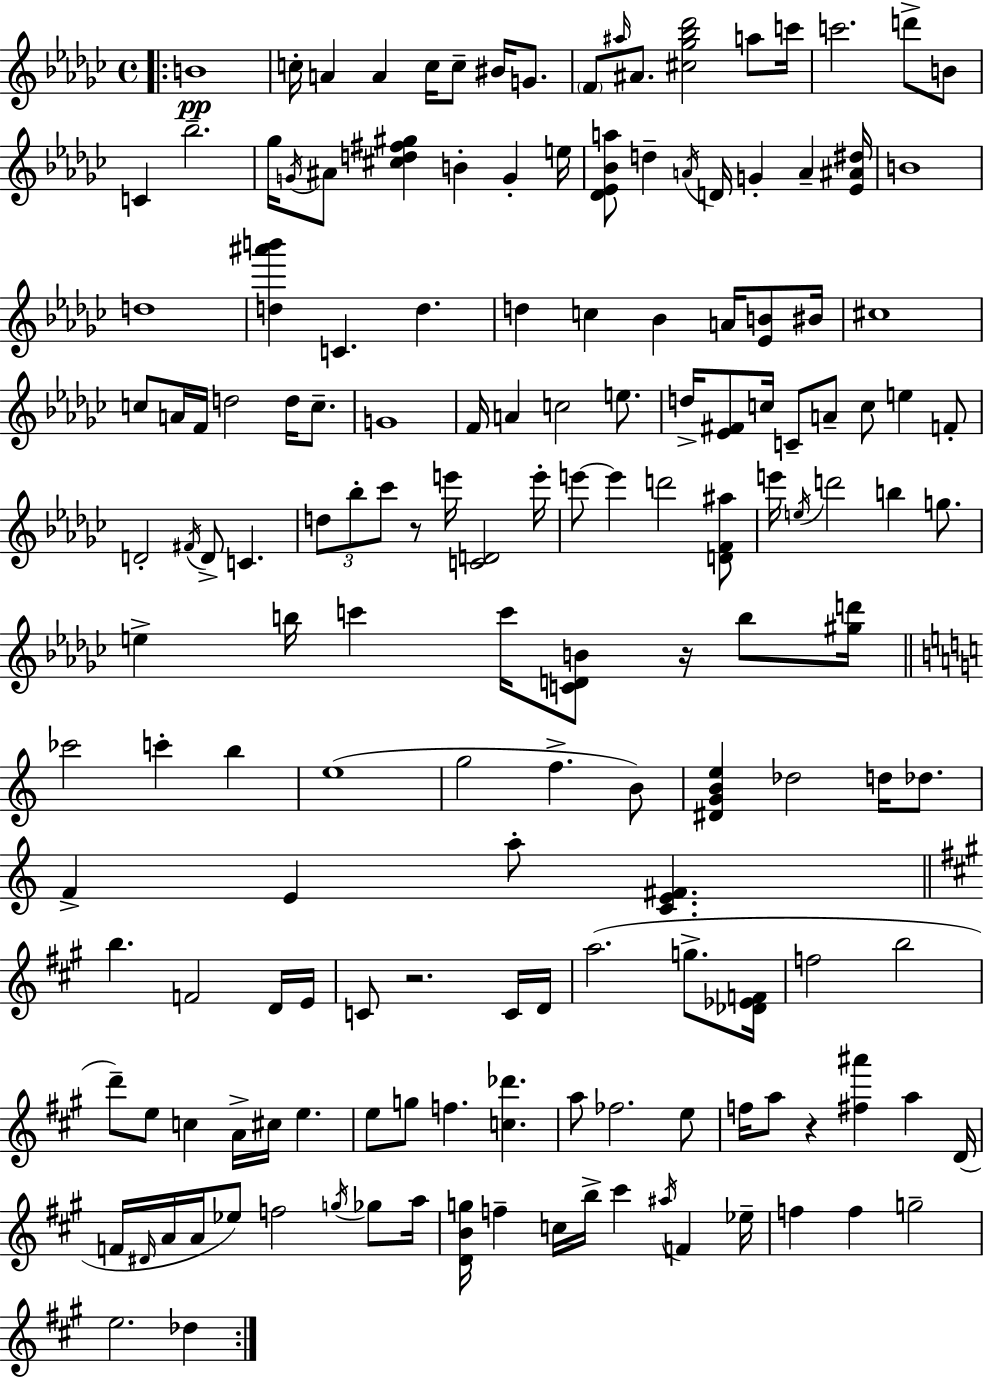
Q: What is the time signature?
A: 4/4